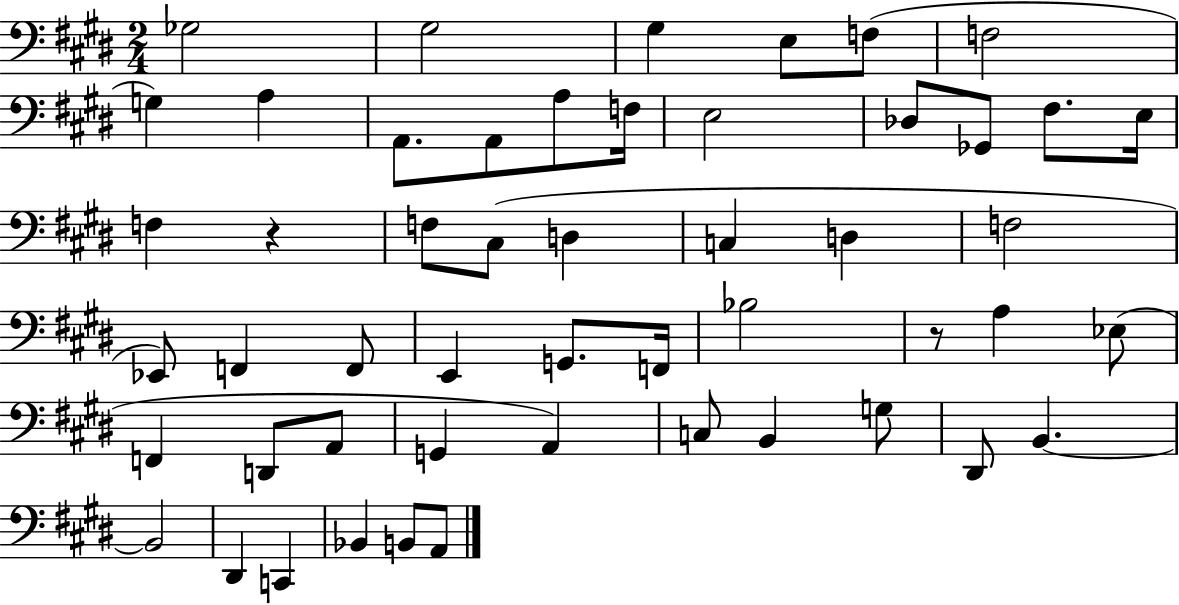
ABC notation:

X:1
T:
M:2/4
L:1/8
K:E clef=bass
_G,4 | G,4 | G,2 E, (=F, | =F,4 |
=G,2) A,2 | A,,3/2 A,, A, =F,/2 | E,4 | _D, _G,, F,3/2 E,/2 |
=F,2 z2 | =F, (C, =D,2 | =C,2 =D,2 | =F,4 |
_E,,) =F,,2 =F,, | E,,2 =G,,3/2 =F,,/2 | _B,4 | z A,2 (_E, |
=F,,2 =D,, A,, | =G,,2 A,,2) | =C, B,,2 =G, | D,, B,,3- |
B,,4 | D,,2 =C,,2 | _B,,2 =B,, A,, |]